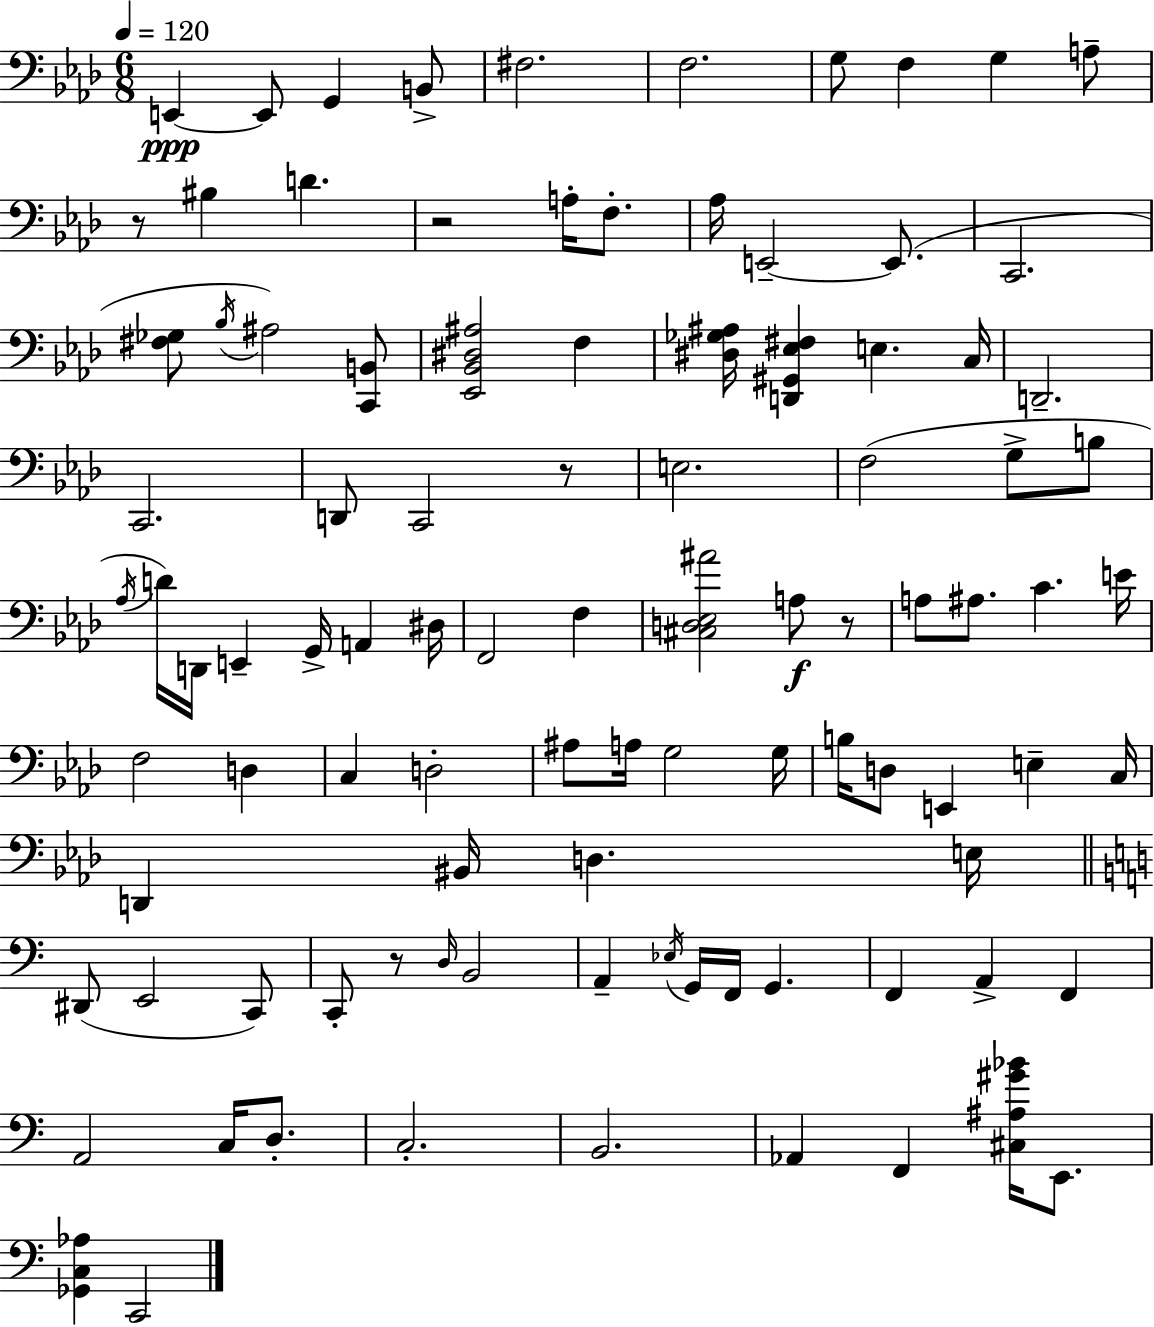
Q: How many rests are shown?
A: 5